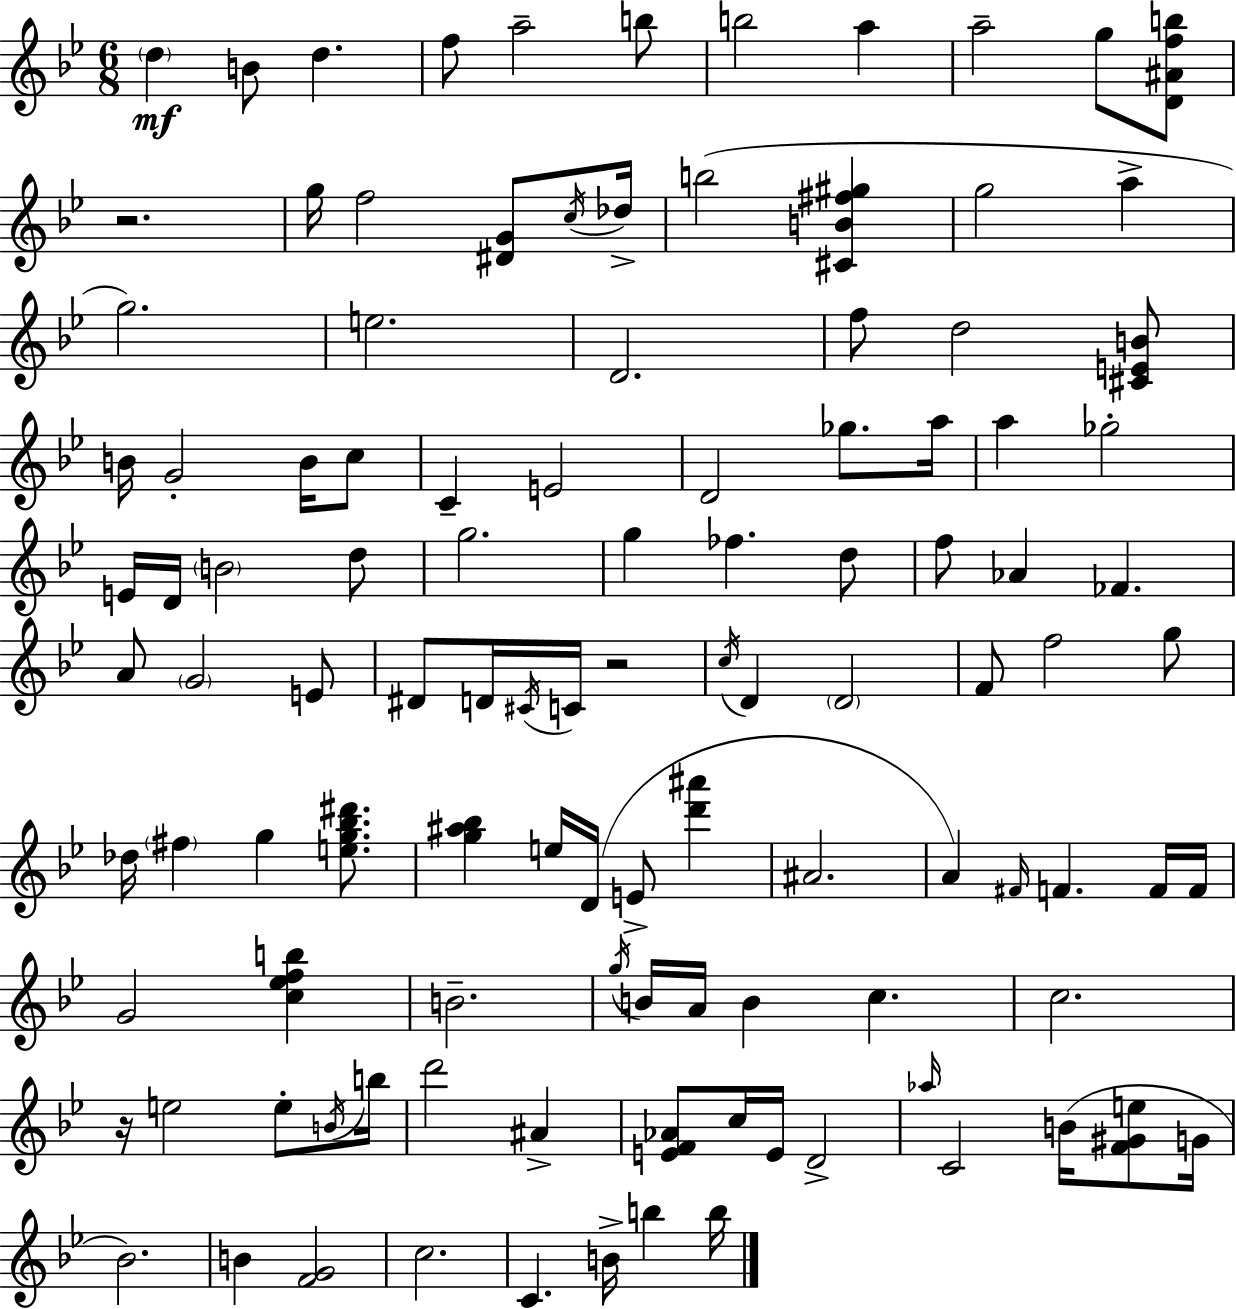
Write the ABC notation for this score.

X:1
T:
M:6/8
L:1/8
K:Gm
!mf!d2 =B d3 | f !tenuto!a4 =b | =b4 a2 | !tenuto!a4 g [D^Af=b] |
z6 | g/2 f4 [^DG] {/c/2} !accent!_d/2 | (=b4 [^C=B^f^g]2 | g4 !accent!a2 |
g6) | =e6 | D6 | f d4 [^C=E=B] |
=B/2 .G4 =B/2 c | !tenuto!C2 =E4 | D4 _g3/2 a/2 | a2 ._g4 |
=E/2 D/2 =B4 d | g6 | g2 _f3 d | f _A2 _F3 |
A G4 =E | ^D =D/2 {/^C/2} =C/2 z4 | {/c/2} D2 D4 | F f4 g |
_d/2 ^f2 g2 [=egb^d']3/2 | [g^ab]2 =e/2 (D/2 !accent!=E [d'^a']2 | ^A6 | A2) {^F/2} =F3 =F/2 =F/2 |
G4 [cef=b]2 | !tenuto!=B6 | {/g/2} =B/2 A/2 =B2 c3 | c6 |
z/2 =e4 .=e {/=B/2} =b/2 | d'4 !accent!^A2 | [=EF_A] c/2 =E/2 !accent!D4 | {_a/2} C4 (=B/2 [F^G=e] =G/2 |
B6) | =B2 [FG]4 | c6 | C3 !accent!=B/2 =b2 =b/2 |]